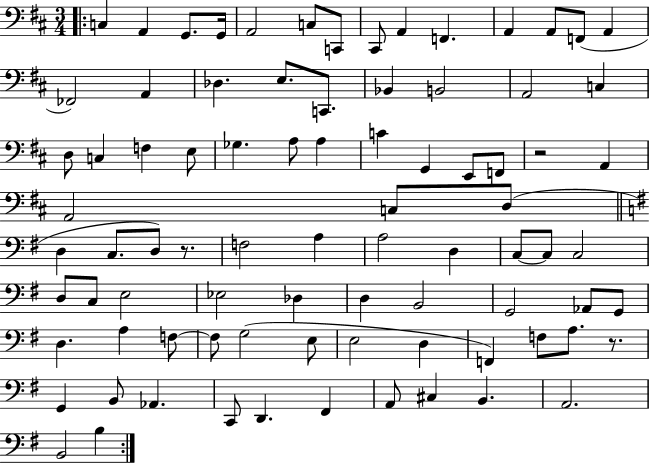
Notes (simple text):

C3/q A2/q G2/e. G2/s A2/h C3/e C2/e C#2/e A2/q F2/q. A2/q A2/e F2/e A2/q Fb2/h A2/q Db3/q. E3/e. C2/e. Bb2/q B2/h A2/h C3/q D3/e C3/q F3/q E3/e Gb3/q. A3/e A3/q C4/q G2/q E2/e F2/e R/h A2/q A2/h C3/e D3/e D3/q C3/e. D3/e R/e. F3/h A3/q A3/h D3/q C3/e C3/e C3/h D3/e C3/e E3/h Eb3/h Db3/q D3/q B2/h G2/h Ab2/e G2/e D3/q. A3/q F3/e F3/e G3/h E3/e E3/h D3/q F2/q F3/e A3/e. R/e. G2/q B2/e Ab2/q. C2/e D2/q. F#2/q A2/e C#3/q B2/q. A2/h. B2/h B3/q